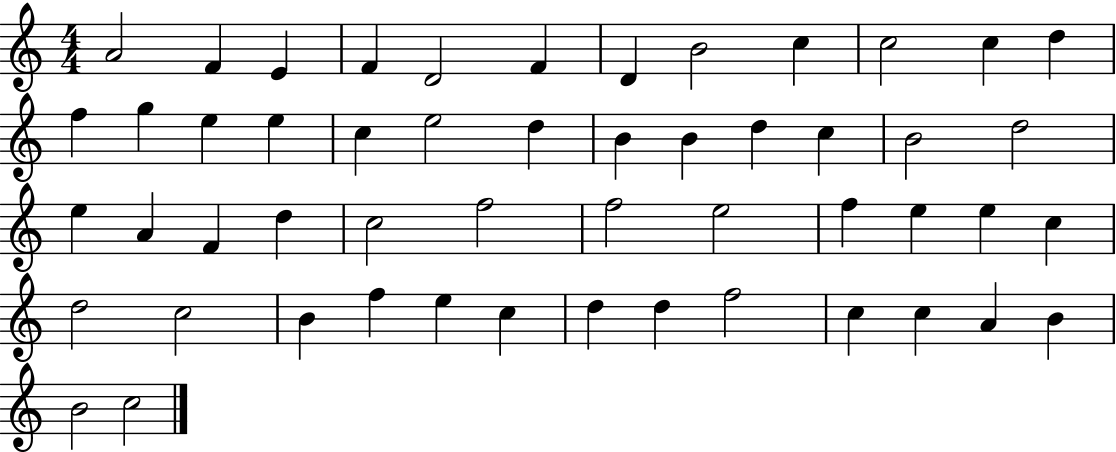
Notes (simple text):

A4/h F4/q E4/q F4/q D4/h F4/q D4/q B4/h C5/q C5/h C5/q D5/q F5/q G5/q E5/q E5/q C5/q E5/h D5/q B4/q B4/q D5/q C5/q B4/h D5/h E5/q A4/q F4/q D5/q C5/h F5/h F5/h E5/h F5/q E5/q E5/q C5/q D5/h C5/h B4/q F5/q E5/q C5/q D5/q D5/q F5/h C5/q C5/q A4/q B4/q B4/h C5/h